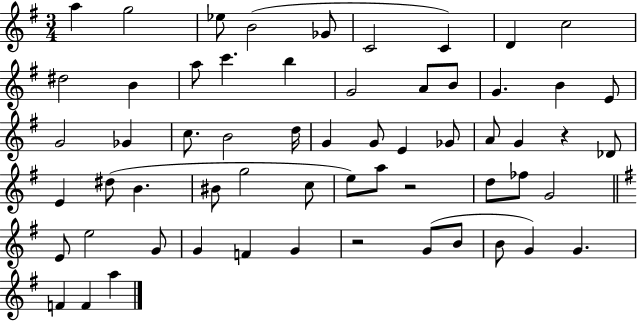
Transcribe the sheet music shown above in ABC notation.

X:1
T:
M:3/4
L:1/8
K:G
a2 g4 | _e (B4 _G | C4 C2) | D2 c4 |
^d4 B2 | a c'3 b2 | G4 A B | G3 B2 E |
G4 _G2 | c3/2 B4 d/2 | G2 G E2 _G | A G2 z2 _D |
E2 (^d B3 | ^B g4 c | e) a z4 | d _f G4 ||
K:G
E e4 G | G2 =F2 G2 | z4 (G B | B G2) G3 |
=F2 =F2 a2 |]